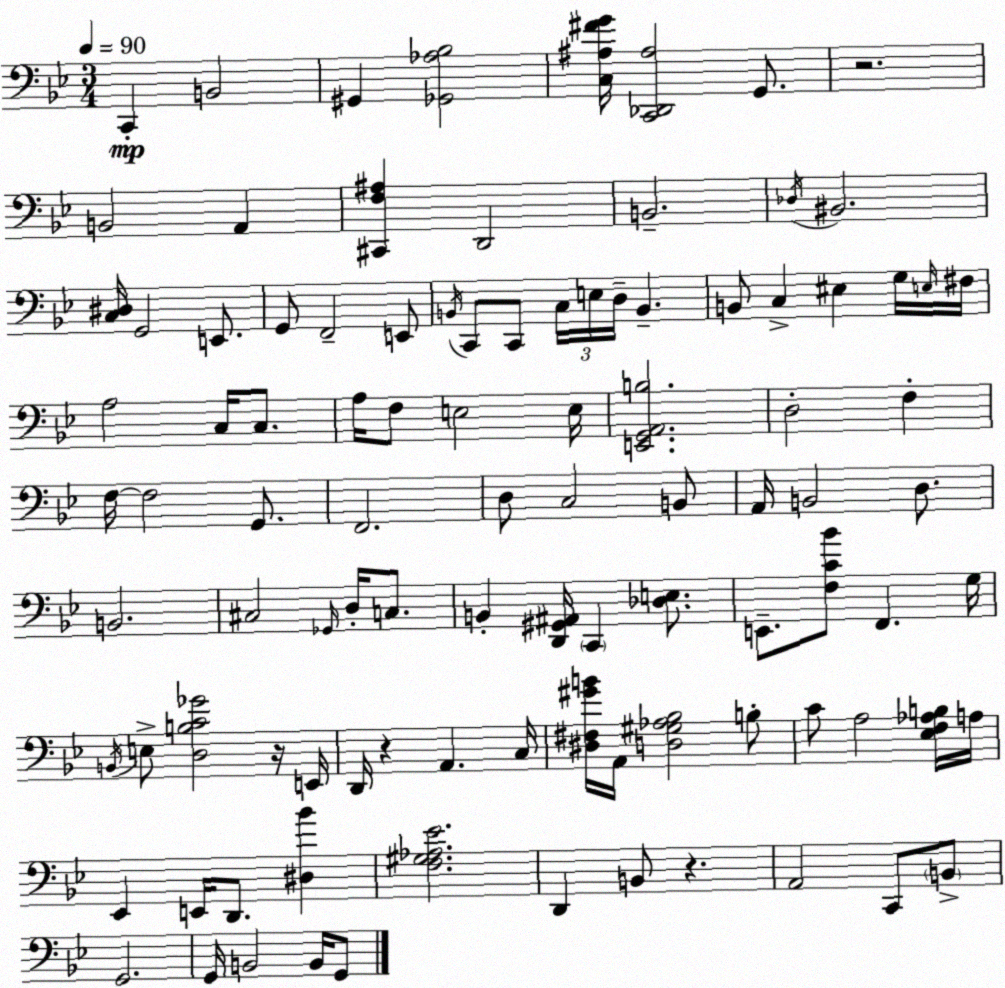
X:1
T:
M:3/4
L:1/8
Q:1/4=90
K:Bb clef=bass
!mp!.C,,2 =B,,4 | ^G,,2 [_G,,_A,B,]4 | [C,^A,^FG]/2 [C,,_D,,^A,]4 G,,3/2 | z6 |
=B,,4 A,,2 | [^C,,F,^A,]2 D,,4 | !tenuto!=B,,6 | {/_D,/2} ^B,,6 |
[C,^D,]/2 G,,4 =E,,3/2 | G,, !tenuto!F,,4 =E,, | {/=B,,/2} C,, C,, (3C,/2 =E,/2 !tenuto!D,/2 !tenuto!=B,,3 | =B,, !accent!C,2 ^E,2 G,/2 {=E,/2} ^F,/2 |
A,4 C,/2 C,3/2 | A,/2 F, =E,4 =E,/2 | [=E,,G,,A,,=B,]6 | .D,4 .F,2 |
F,/2- F,4 G,,3/2 | F,,6 | D, C,4 =B,, | A,,/2 =B,,4 D,3/2 |
=B,,6 | ^C,4 {_G,,/2} .D,/2 =C,3/2 | .=B,,2 [D,,^G,,^A,,]/2 C,,2 [_D,=E,]3/2 | !tenuto!=E,,3/2 [F,CB] F,,3 G,/2 |
{/=B,,/2} !accent!=E, [D,=B,C_G]4 z/2 =E,,/2 | D,,/2 z2 A,,3 C,/2 | [^D,^F,^G=B]/2 A,,/2 [=D,^G,_A,_B,]4 .=B, | C A,4 [E,F,_A,=B,]/2 =A,/2 |
E,,2 =E,,/2 D,,3/2 [^D,B]2 | [F,^G,_A,E]6 | D,,2 =B,, z3 | A,,4 C,, !accent!=B,, |
G,,6 | G,,/2 =B,,4 =B,,/2 G,, |]